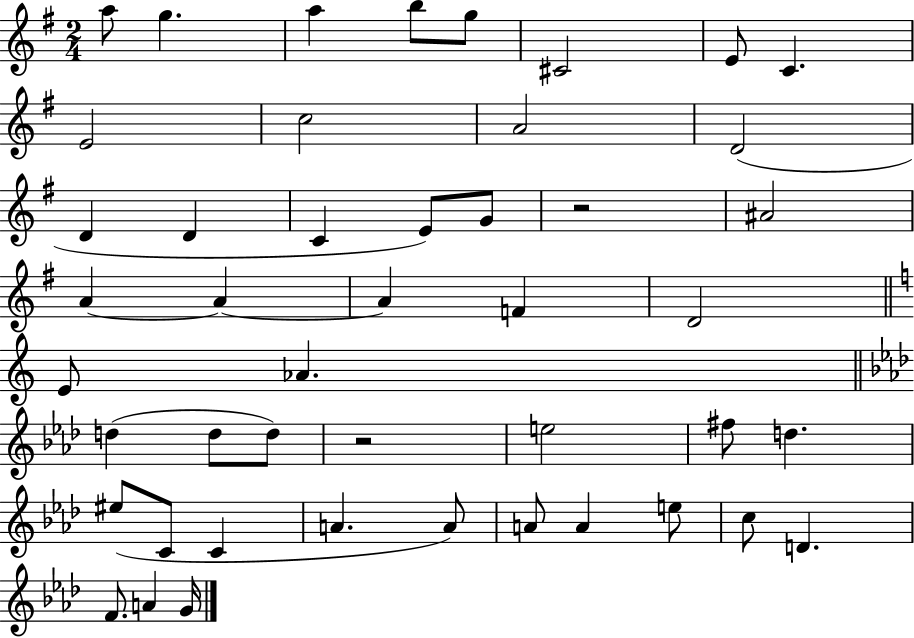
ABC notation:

X:1
T:
M:2/4
L:1/8
K:G
a g3 | a2 b g | ^C4 | E C3 |
E4 | c4 | A4 | (D4 |
D2 D2 | C2 E) G | z4 | ^A4 |
A2- A2- | A2 =F2 | D4 ||
K:C
E _A3 ||
K:Ab
(=d2 =d =d) | z4 | =e4 | ^f =d3 |
(^e C C2 | =A3 =A) | =A =A2 =e | c =D3 |
F3/2 =A2 G/2 |]